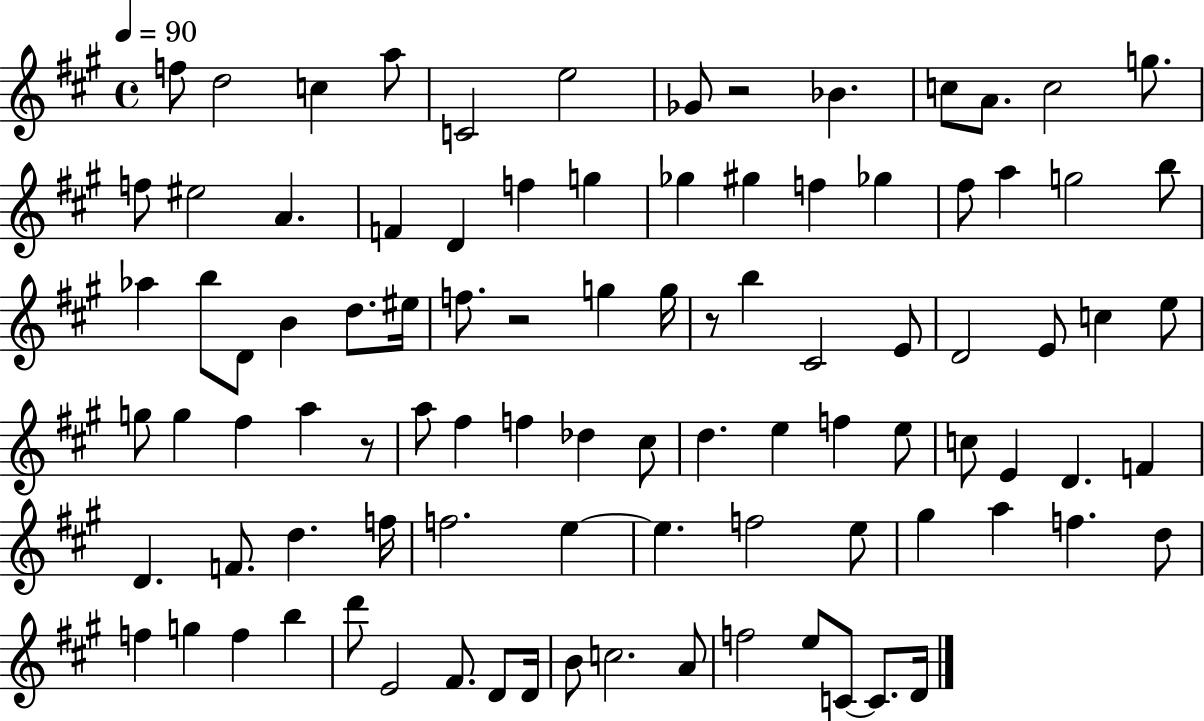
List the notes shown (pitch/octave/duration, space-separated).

F5/e D5/h C5/q A5/e C4/h E5/h Gb4/e R/h Bb4/q. C5/e A4/e. C5/h G5/e. F5/e E#5/h A4/q. F4/q D4/q F5/q G5/q Gb5/q G#5/q F5/q Gb5/q F#5/e A5/q G5/h B5/e Ab5/q B5/e D4/e B4/q D5/e. E#5/s F5/e. R/h G5/q G5/s R/e B5/q C#4/h E4/e D4/h E4/e C5/q E5/e G5/e G5/q F#5/q A5/q R/e A5/e F#5/q F5/q Db5/q C#5/e D5/q. E5/q F5/q E5/e C5/e E4/q D4/q. F4/q D4/q. F4/e. D5/q. F5/s F5/h. E5/q E5/q. F5/h E5/e G#5/q A5/q F5/q. D5/e F5/q G5/q F5/q B5/q D6/e E4/h F#4/e. D4/e D4/s B4/e C5/h. A4/e F5/h E5/e C4/e C4/e. D4/s